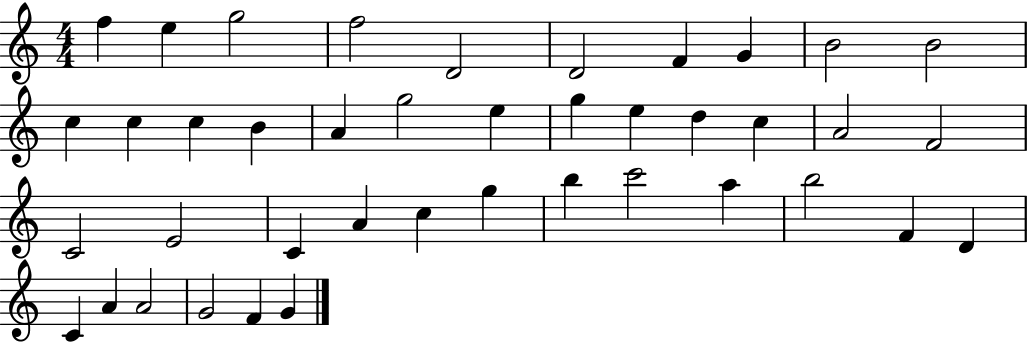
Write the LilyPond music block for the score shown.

{
  \clef treble
  \numericTimeSignature
  \time 4/4
  \key c \major
  f''4 e''4 g''2 | f''2 d'2 | d'2 f'4 g'4 | b'2 b'2 | \break c''4 c''4 c''4 b'4 | a'4 g''2 e''4 | g''4 e''4 d''4 c''4 | a'2 f'2 | \break c'2 e'2 | c'4 a'4 c''4 g''4 | b''4 c'''2 a''4 | b''2 f'4 d'4 | \break c'4 a'4 a'2 | g'2 f'4 g'4 | \bar "|."
}